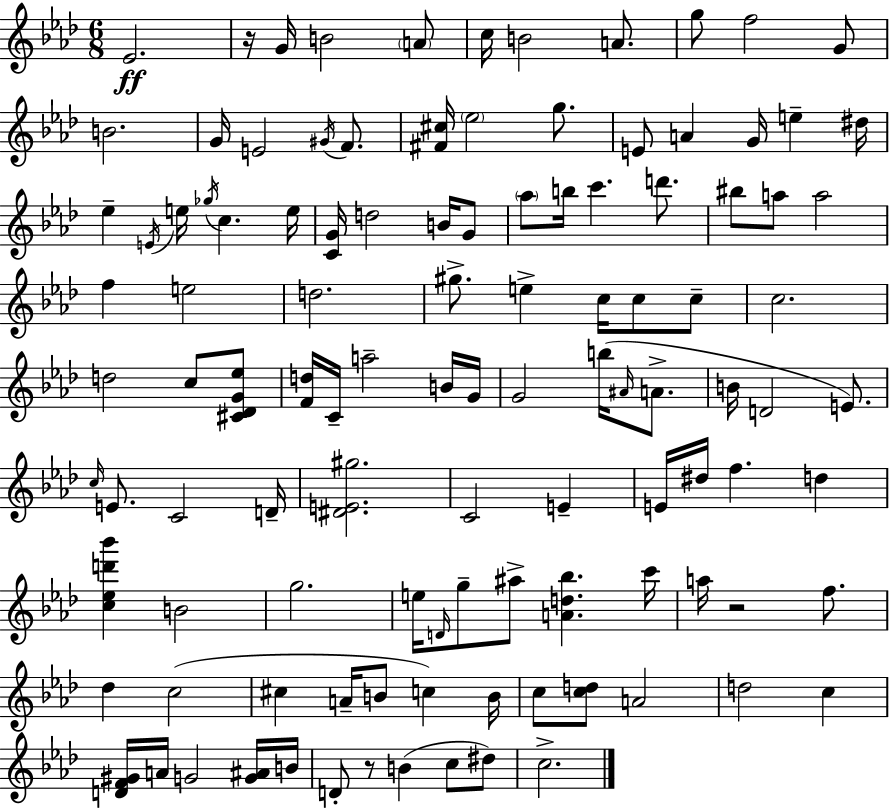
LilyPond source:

{
  \clef treble
  \numericTimeSignature
  \time 6/8
  \key f \minor
  ees'2.\ff | r16 g'16 b'2 \parenthesize a'8 | c''16 b'2 a'8. | g''8 f''2 g'8 | \break b'2. | g'16 e'2 \acciaccatura { gis'16 } f'8. | <fis' cis''>16 \parenthesize ees''2 g''8. | e'8 a'4 g'16 e''4-- dis''16 | \break ees''4-- \acciaccatura { e'16 } e''16 \acciaccatura { ges''16 } c''4. e''16 | <c' g'>16 d''2 b'16 g'8 | \parenthesize aes''8 b''16 c'''4. d'''8. | bis''8 a''8 a''2 | \break f''4 e''2 | d''2. | gis''8.-> e''4-> c''16 c''8 c''8-- | c''2. | \break d''2 c''8 <cis' des' g' ees''>8 | <f' d''>16 c'16-- a''2-- b'16 g'16 | g'2 b''16( \grace { ais'16 } a'8.-> | b'16 d'2 e'8.) | \break \grace { c''16 } e'8. c'2 d'16-- | <dis' e' gis''>2. | c'2 e'4-- | e'16 dis''16 f''4. d''4 | \break <c'' ees'' d''' bes'''>4 b'2 | g''2. | e''16 \grace { d'16 } g''8-- ais''8-> <a' d'' bes''>4. c'''16 | a''16 r2 f''8. | \break des''4 c''2( | cis''4 a'16-- b'8 c''4) b'16 | c''8 <c'' d''>8 a'2 | d''2 c''4 | \break <d' f' gis'>16 a'16 g'2 <g' ais'>16 b'16 | d'8-. r8 b'4( c''8 dis''8) | c''2.-> | \bar "|."
}